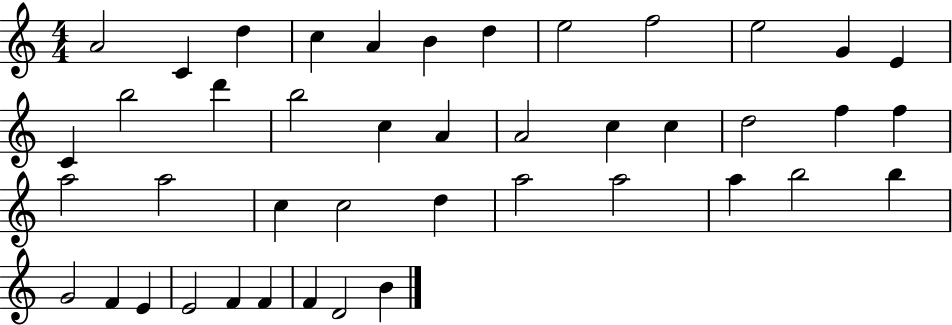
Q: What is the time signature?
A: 4/4